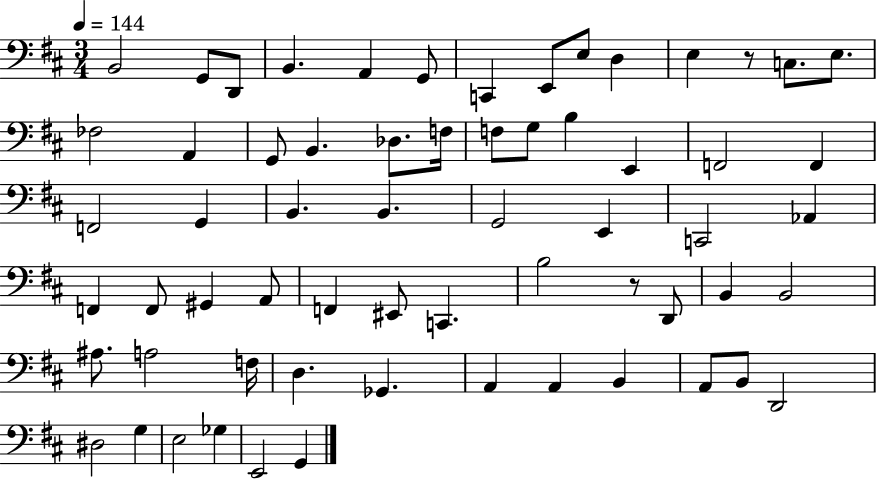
X:1
T:
M:3/4
L:1/8
Q:1/4=144
K:D clef=bass
B,,4 G,, D,, | B,,3 A,,2 G,, | =C,,2 E,, E, D,2 | E,2 z =C,3/2 E,3/2 |
_F,4 A,,2 | G,, B,,3 _D,3/2 =F,/2 | =F, G, B,2 E,,2 | =F,,4 =F,,2 |
=F,,4 G,,2 | B,,3 B,,3 | G,,4 E,,2 | =C,,4 _A,,2 |
=F,,2 =F,, ^G,,2 A,, | =F,,2 ^E,, =C,,3 | B,4 z D,, | B,,2 B,,4 |
^A,3/2 =A,4 =F,/2 | D,3 _G,,3 | A,,2 A,,2 B,,2 | A,, B,, D,,4 |
^D,4 G,2 | E,4 _G,2 | E,,4 G,,2 |]